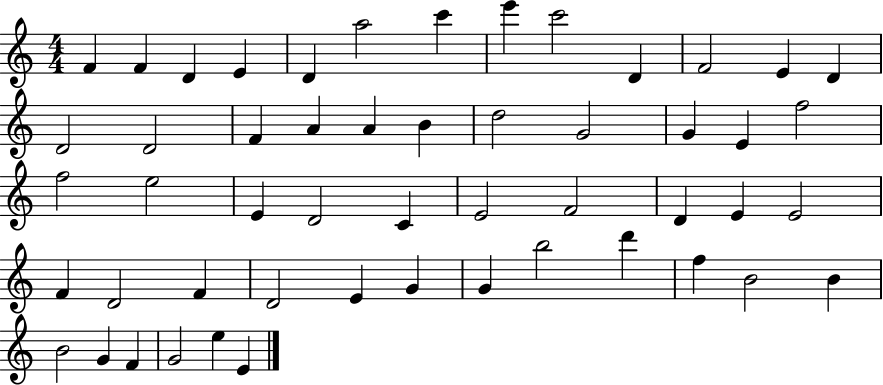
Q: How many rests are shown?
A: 0